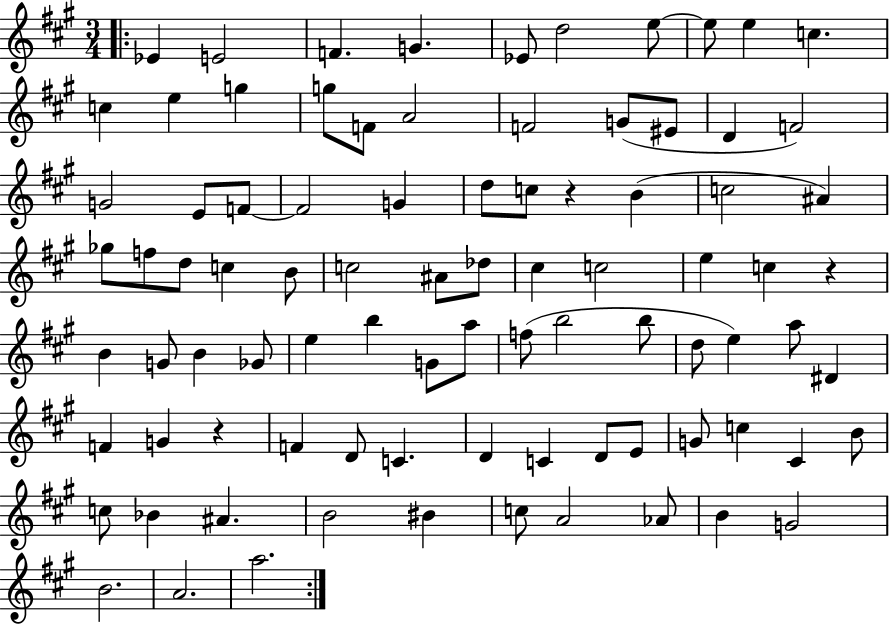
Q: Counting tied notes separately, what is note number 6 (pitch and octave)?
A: D5